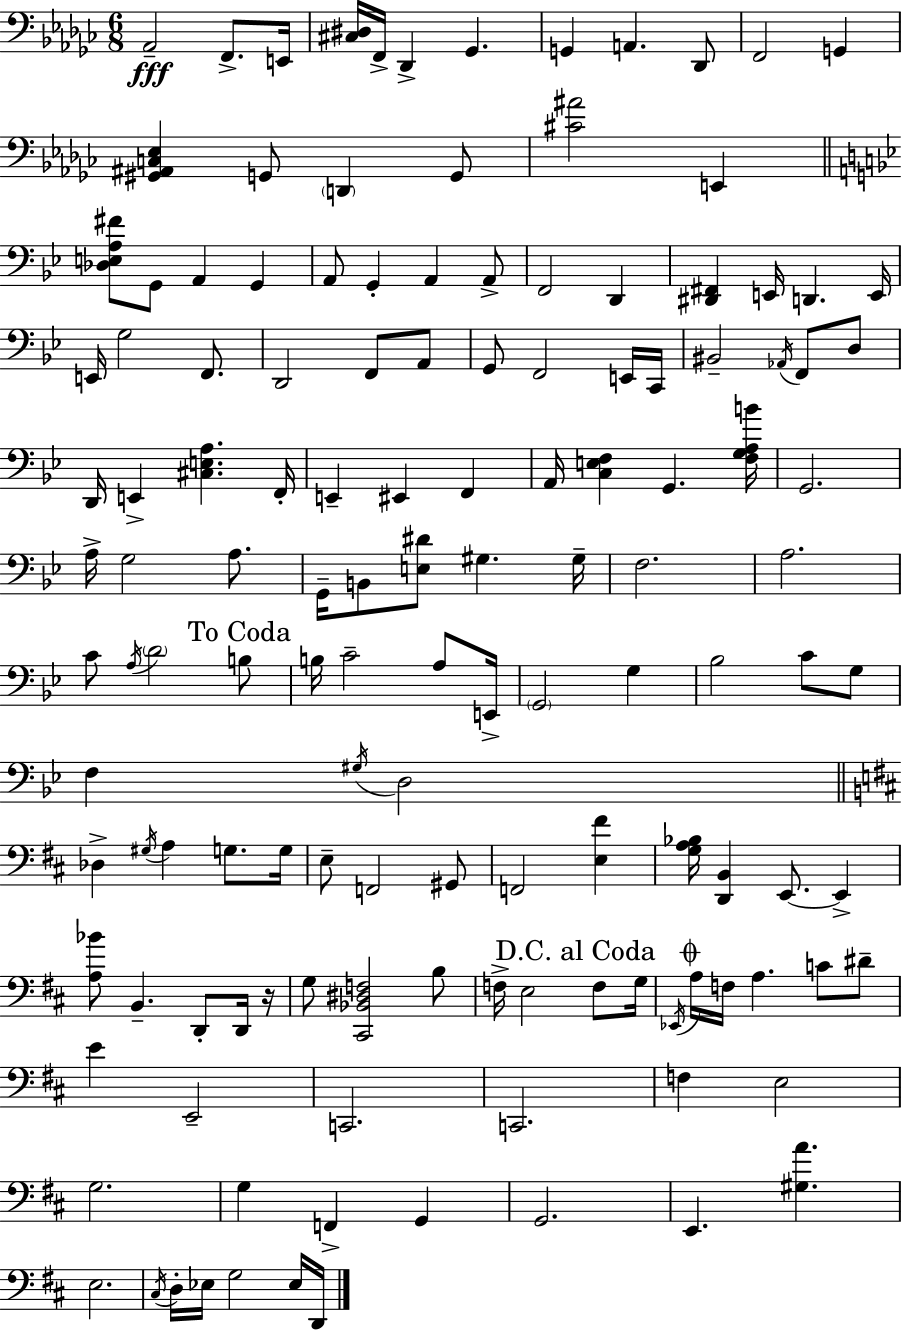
{
  \clef bass
  \numericTimeSignature
  \time 6/8
  \key ees \minor
  aes,2--\fff f,8.-> e,16 | <cis dis>16 f,16-> des,4-> ges,4. | g,4 a,4. des,8 | f,2 g,4 | \break <gis, ais, c ees>4 g,8 \parenthesize d,4 g,8 | <cis' ais'>2 e,4 | \bar "||" \break \key bes \major <des e a fis'>8 g,8 a,4 g,4 | a,8 g,4-. a,4 a,8-> | f,2 d,4 | <dis, fis,>4 e,16 d,4. e,16 | \break e,16 g2 f,8. | d,2 f,8 a,8 | g,8 f,2 e,16 c,16 | bis,2-- \acciaccatura { aes,16 } f,8 d8 | \break d,16 e,4-> <cis e a>4. f,16-. | e,4-- eis,4 f,4 | a,16 <c e f>4 g,4. <f g a b'>16 | g,2. | \break a16-> g2 a8. | g,16-- b,8 <e dis'>8 gis4. gis16-- | f2. | a2. | \break c'8 \acciaccatura { a16 } \parenthesize d'2 b8 | \once \override Score.RehearsalMark.break-visibility = #begin-of-line-invisible \once \override Score.RehearsalMark.self-alignment-X = #RIGHT \mark "To Coda" b16 c'2-- a8 e,16-> | \parenthesize g,2 g4 | bes2 c'8 g8 | \break f4 \acciaccatura { gis16 } d2 | \bar "||" \break \key b \minor des4-> \acciaccatura { gis16 } a4 g8. g16 | e8-- f,2 gis,8 | f,2 <e fis'>4 | <g a bes>16 <d, b,>4 e,8.~ e,4-> | \break <a bes'>8 b,4.-- d,8-. d,16 r16 | g8 <cis, bes, dis f>2 b8 | f16-> e2 f8 g16 | \once \override Score.RehearsalMark.break-visibility = #begin-of-line-invisible \once \override Score.RehearsalMark.self-alignment-X = #RIGHT \mark "D.C. al Coda" \acciaccatura { ees,16 } <>^\markup { \musicglyph "scripts.coda" } a16 f16 a4. c'8 dis'8-- | \break e'4 e,2-- | c,2. | c,2. | f4 e2 | \break g2. | g4 f,4-> g,4 | g,2. | e,4. <gis a'>4. | \break e2. | \acciaccatura { cis16 } d16-. ees16 g2 ees16 d,16 | \bar "|."
}